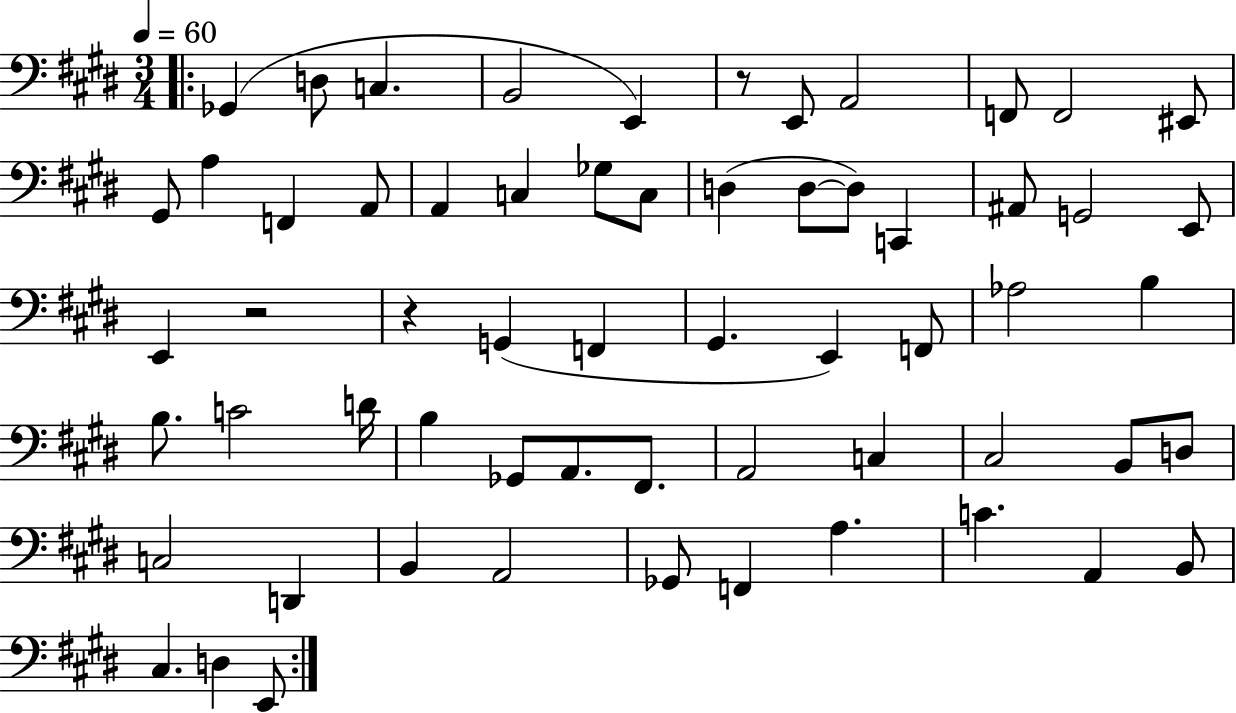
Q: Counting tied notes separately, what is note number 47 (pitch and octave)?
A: D2